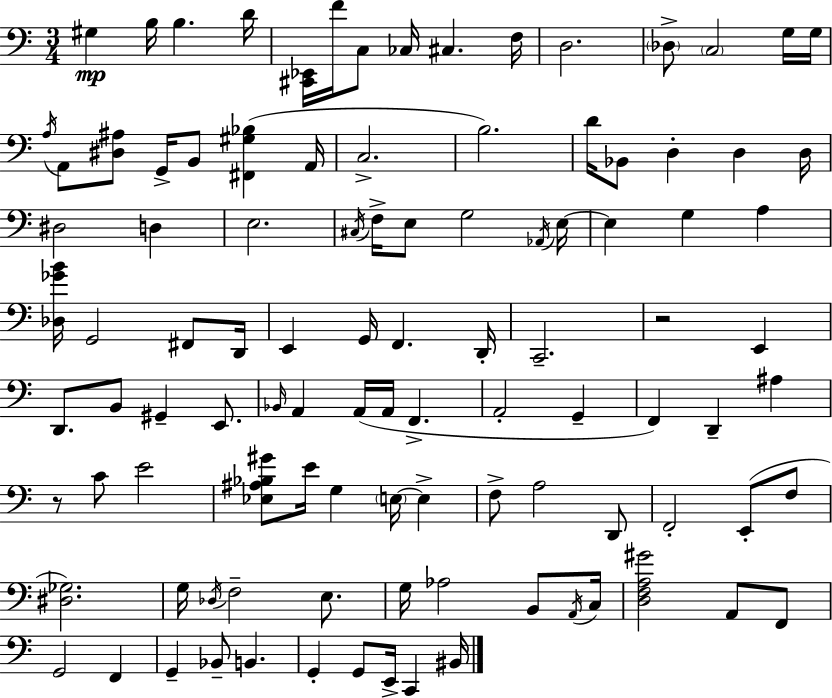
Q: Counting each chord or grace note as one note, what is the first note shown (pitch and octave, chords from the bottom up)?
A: G#3